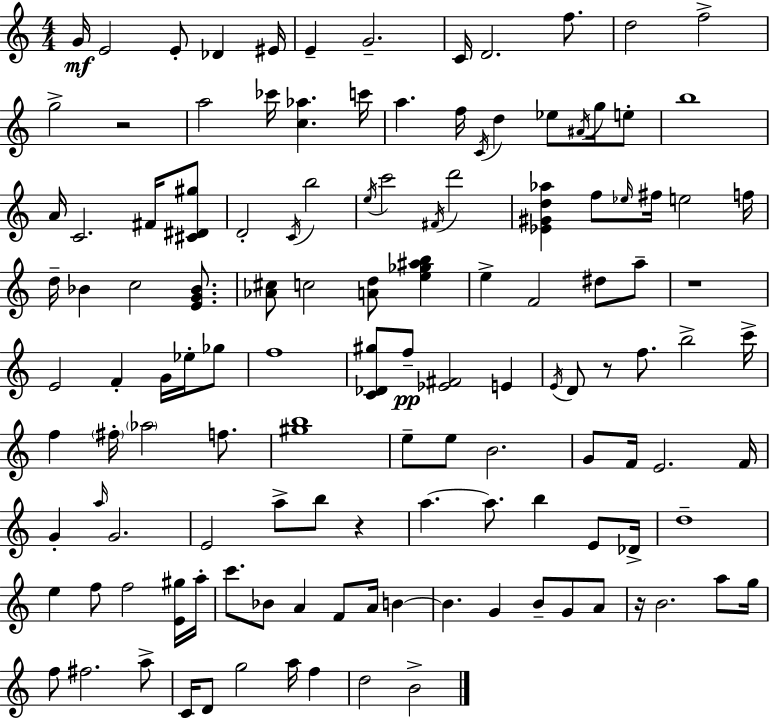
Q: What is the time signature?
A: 4/4